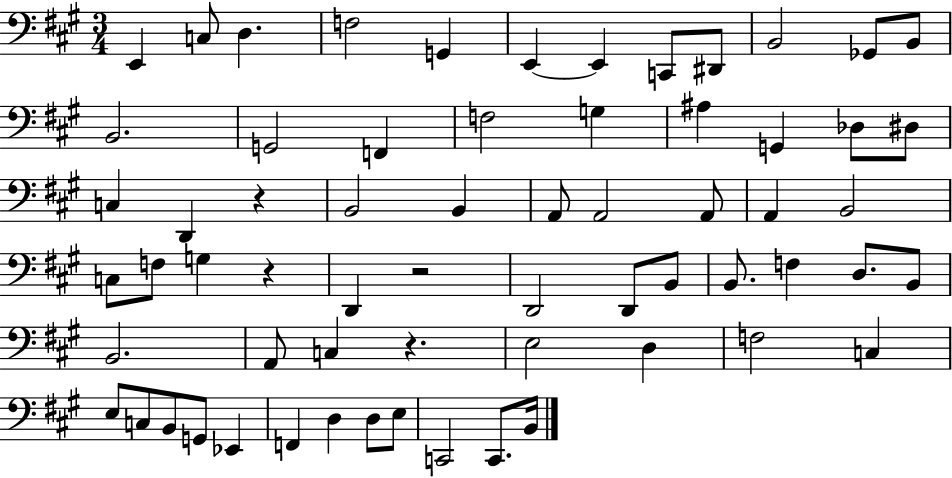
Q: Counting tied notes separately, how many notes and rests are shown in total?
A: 64